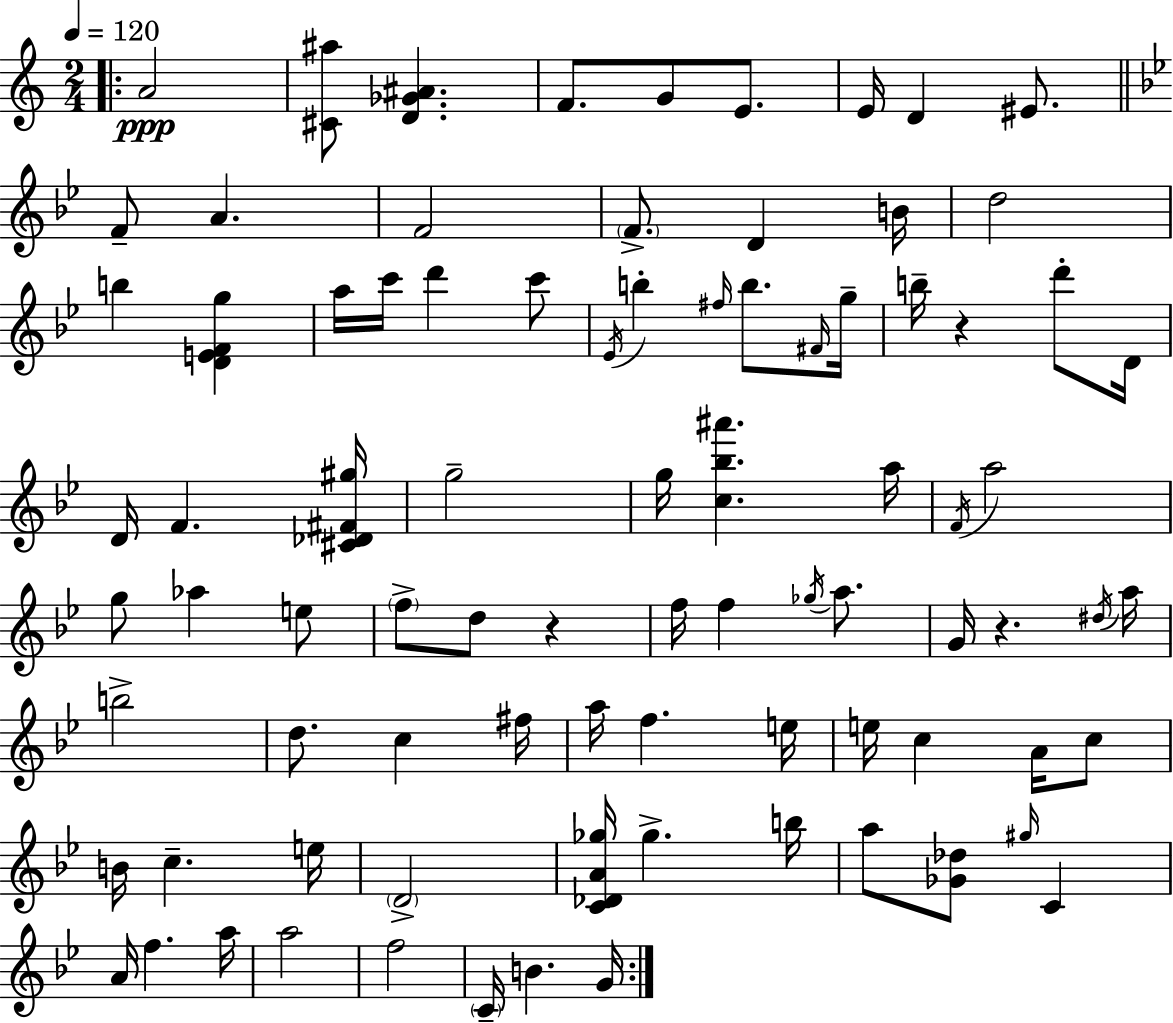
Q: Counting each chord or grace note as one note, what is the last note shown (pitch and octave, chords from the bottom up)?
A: G4